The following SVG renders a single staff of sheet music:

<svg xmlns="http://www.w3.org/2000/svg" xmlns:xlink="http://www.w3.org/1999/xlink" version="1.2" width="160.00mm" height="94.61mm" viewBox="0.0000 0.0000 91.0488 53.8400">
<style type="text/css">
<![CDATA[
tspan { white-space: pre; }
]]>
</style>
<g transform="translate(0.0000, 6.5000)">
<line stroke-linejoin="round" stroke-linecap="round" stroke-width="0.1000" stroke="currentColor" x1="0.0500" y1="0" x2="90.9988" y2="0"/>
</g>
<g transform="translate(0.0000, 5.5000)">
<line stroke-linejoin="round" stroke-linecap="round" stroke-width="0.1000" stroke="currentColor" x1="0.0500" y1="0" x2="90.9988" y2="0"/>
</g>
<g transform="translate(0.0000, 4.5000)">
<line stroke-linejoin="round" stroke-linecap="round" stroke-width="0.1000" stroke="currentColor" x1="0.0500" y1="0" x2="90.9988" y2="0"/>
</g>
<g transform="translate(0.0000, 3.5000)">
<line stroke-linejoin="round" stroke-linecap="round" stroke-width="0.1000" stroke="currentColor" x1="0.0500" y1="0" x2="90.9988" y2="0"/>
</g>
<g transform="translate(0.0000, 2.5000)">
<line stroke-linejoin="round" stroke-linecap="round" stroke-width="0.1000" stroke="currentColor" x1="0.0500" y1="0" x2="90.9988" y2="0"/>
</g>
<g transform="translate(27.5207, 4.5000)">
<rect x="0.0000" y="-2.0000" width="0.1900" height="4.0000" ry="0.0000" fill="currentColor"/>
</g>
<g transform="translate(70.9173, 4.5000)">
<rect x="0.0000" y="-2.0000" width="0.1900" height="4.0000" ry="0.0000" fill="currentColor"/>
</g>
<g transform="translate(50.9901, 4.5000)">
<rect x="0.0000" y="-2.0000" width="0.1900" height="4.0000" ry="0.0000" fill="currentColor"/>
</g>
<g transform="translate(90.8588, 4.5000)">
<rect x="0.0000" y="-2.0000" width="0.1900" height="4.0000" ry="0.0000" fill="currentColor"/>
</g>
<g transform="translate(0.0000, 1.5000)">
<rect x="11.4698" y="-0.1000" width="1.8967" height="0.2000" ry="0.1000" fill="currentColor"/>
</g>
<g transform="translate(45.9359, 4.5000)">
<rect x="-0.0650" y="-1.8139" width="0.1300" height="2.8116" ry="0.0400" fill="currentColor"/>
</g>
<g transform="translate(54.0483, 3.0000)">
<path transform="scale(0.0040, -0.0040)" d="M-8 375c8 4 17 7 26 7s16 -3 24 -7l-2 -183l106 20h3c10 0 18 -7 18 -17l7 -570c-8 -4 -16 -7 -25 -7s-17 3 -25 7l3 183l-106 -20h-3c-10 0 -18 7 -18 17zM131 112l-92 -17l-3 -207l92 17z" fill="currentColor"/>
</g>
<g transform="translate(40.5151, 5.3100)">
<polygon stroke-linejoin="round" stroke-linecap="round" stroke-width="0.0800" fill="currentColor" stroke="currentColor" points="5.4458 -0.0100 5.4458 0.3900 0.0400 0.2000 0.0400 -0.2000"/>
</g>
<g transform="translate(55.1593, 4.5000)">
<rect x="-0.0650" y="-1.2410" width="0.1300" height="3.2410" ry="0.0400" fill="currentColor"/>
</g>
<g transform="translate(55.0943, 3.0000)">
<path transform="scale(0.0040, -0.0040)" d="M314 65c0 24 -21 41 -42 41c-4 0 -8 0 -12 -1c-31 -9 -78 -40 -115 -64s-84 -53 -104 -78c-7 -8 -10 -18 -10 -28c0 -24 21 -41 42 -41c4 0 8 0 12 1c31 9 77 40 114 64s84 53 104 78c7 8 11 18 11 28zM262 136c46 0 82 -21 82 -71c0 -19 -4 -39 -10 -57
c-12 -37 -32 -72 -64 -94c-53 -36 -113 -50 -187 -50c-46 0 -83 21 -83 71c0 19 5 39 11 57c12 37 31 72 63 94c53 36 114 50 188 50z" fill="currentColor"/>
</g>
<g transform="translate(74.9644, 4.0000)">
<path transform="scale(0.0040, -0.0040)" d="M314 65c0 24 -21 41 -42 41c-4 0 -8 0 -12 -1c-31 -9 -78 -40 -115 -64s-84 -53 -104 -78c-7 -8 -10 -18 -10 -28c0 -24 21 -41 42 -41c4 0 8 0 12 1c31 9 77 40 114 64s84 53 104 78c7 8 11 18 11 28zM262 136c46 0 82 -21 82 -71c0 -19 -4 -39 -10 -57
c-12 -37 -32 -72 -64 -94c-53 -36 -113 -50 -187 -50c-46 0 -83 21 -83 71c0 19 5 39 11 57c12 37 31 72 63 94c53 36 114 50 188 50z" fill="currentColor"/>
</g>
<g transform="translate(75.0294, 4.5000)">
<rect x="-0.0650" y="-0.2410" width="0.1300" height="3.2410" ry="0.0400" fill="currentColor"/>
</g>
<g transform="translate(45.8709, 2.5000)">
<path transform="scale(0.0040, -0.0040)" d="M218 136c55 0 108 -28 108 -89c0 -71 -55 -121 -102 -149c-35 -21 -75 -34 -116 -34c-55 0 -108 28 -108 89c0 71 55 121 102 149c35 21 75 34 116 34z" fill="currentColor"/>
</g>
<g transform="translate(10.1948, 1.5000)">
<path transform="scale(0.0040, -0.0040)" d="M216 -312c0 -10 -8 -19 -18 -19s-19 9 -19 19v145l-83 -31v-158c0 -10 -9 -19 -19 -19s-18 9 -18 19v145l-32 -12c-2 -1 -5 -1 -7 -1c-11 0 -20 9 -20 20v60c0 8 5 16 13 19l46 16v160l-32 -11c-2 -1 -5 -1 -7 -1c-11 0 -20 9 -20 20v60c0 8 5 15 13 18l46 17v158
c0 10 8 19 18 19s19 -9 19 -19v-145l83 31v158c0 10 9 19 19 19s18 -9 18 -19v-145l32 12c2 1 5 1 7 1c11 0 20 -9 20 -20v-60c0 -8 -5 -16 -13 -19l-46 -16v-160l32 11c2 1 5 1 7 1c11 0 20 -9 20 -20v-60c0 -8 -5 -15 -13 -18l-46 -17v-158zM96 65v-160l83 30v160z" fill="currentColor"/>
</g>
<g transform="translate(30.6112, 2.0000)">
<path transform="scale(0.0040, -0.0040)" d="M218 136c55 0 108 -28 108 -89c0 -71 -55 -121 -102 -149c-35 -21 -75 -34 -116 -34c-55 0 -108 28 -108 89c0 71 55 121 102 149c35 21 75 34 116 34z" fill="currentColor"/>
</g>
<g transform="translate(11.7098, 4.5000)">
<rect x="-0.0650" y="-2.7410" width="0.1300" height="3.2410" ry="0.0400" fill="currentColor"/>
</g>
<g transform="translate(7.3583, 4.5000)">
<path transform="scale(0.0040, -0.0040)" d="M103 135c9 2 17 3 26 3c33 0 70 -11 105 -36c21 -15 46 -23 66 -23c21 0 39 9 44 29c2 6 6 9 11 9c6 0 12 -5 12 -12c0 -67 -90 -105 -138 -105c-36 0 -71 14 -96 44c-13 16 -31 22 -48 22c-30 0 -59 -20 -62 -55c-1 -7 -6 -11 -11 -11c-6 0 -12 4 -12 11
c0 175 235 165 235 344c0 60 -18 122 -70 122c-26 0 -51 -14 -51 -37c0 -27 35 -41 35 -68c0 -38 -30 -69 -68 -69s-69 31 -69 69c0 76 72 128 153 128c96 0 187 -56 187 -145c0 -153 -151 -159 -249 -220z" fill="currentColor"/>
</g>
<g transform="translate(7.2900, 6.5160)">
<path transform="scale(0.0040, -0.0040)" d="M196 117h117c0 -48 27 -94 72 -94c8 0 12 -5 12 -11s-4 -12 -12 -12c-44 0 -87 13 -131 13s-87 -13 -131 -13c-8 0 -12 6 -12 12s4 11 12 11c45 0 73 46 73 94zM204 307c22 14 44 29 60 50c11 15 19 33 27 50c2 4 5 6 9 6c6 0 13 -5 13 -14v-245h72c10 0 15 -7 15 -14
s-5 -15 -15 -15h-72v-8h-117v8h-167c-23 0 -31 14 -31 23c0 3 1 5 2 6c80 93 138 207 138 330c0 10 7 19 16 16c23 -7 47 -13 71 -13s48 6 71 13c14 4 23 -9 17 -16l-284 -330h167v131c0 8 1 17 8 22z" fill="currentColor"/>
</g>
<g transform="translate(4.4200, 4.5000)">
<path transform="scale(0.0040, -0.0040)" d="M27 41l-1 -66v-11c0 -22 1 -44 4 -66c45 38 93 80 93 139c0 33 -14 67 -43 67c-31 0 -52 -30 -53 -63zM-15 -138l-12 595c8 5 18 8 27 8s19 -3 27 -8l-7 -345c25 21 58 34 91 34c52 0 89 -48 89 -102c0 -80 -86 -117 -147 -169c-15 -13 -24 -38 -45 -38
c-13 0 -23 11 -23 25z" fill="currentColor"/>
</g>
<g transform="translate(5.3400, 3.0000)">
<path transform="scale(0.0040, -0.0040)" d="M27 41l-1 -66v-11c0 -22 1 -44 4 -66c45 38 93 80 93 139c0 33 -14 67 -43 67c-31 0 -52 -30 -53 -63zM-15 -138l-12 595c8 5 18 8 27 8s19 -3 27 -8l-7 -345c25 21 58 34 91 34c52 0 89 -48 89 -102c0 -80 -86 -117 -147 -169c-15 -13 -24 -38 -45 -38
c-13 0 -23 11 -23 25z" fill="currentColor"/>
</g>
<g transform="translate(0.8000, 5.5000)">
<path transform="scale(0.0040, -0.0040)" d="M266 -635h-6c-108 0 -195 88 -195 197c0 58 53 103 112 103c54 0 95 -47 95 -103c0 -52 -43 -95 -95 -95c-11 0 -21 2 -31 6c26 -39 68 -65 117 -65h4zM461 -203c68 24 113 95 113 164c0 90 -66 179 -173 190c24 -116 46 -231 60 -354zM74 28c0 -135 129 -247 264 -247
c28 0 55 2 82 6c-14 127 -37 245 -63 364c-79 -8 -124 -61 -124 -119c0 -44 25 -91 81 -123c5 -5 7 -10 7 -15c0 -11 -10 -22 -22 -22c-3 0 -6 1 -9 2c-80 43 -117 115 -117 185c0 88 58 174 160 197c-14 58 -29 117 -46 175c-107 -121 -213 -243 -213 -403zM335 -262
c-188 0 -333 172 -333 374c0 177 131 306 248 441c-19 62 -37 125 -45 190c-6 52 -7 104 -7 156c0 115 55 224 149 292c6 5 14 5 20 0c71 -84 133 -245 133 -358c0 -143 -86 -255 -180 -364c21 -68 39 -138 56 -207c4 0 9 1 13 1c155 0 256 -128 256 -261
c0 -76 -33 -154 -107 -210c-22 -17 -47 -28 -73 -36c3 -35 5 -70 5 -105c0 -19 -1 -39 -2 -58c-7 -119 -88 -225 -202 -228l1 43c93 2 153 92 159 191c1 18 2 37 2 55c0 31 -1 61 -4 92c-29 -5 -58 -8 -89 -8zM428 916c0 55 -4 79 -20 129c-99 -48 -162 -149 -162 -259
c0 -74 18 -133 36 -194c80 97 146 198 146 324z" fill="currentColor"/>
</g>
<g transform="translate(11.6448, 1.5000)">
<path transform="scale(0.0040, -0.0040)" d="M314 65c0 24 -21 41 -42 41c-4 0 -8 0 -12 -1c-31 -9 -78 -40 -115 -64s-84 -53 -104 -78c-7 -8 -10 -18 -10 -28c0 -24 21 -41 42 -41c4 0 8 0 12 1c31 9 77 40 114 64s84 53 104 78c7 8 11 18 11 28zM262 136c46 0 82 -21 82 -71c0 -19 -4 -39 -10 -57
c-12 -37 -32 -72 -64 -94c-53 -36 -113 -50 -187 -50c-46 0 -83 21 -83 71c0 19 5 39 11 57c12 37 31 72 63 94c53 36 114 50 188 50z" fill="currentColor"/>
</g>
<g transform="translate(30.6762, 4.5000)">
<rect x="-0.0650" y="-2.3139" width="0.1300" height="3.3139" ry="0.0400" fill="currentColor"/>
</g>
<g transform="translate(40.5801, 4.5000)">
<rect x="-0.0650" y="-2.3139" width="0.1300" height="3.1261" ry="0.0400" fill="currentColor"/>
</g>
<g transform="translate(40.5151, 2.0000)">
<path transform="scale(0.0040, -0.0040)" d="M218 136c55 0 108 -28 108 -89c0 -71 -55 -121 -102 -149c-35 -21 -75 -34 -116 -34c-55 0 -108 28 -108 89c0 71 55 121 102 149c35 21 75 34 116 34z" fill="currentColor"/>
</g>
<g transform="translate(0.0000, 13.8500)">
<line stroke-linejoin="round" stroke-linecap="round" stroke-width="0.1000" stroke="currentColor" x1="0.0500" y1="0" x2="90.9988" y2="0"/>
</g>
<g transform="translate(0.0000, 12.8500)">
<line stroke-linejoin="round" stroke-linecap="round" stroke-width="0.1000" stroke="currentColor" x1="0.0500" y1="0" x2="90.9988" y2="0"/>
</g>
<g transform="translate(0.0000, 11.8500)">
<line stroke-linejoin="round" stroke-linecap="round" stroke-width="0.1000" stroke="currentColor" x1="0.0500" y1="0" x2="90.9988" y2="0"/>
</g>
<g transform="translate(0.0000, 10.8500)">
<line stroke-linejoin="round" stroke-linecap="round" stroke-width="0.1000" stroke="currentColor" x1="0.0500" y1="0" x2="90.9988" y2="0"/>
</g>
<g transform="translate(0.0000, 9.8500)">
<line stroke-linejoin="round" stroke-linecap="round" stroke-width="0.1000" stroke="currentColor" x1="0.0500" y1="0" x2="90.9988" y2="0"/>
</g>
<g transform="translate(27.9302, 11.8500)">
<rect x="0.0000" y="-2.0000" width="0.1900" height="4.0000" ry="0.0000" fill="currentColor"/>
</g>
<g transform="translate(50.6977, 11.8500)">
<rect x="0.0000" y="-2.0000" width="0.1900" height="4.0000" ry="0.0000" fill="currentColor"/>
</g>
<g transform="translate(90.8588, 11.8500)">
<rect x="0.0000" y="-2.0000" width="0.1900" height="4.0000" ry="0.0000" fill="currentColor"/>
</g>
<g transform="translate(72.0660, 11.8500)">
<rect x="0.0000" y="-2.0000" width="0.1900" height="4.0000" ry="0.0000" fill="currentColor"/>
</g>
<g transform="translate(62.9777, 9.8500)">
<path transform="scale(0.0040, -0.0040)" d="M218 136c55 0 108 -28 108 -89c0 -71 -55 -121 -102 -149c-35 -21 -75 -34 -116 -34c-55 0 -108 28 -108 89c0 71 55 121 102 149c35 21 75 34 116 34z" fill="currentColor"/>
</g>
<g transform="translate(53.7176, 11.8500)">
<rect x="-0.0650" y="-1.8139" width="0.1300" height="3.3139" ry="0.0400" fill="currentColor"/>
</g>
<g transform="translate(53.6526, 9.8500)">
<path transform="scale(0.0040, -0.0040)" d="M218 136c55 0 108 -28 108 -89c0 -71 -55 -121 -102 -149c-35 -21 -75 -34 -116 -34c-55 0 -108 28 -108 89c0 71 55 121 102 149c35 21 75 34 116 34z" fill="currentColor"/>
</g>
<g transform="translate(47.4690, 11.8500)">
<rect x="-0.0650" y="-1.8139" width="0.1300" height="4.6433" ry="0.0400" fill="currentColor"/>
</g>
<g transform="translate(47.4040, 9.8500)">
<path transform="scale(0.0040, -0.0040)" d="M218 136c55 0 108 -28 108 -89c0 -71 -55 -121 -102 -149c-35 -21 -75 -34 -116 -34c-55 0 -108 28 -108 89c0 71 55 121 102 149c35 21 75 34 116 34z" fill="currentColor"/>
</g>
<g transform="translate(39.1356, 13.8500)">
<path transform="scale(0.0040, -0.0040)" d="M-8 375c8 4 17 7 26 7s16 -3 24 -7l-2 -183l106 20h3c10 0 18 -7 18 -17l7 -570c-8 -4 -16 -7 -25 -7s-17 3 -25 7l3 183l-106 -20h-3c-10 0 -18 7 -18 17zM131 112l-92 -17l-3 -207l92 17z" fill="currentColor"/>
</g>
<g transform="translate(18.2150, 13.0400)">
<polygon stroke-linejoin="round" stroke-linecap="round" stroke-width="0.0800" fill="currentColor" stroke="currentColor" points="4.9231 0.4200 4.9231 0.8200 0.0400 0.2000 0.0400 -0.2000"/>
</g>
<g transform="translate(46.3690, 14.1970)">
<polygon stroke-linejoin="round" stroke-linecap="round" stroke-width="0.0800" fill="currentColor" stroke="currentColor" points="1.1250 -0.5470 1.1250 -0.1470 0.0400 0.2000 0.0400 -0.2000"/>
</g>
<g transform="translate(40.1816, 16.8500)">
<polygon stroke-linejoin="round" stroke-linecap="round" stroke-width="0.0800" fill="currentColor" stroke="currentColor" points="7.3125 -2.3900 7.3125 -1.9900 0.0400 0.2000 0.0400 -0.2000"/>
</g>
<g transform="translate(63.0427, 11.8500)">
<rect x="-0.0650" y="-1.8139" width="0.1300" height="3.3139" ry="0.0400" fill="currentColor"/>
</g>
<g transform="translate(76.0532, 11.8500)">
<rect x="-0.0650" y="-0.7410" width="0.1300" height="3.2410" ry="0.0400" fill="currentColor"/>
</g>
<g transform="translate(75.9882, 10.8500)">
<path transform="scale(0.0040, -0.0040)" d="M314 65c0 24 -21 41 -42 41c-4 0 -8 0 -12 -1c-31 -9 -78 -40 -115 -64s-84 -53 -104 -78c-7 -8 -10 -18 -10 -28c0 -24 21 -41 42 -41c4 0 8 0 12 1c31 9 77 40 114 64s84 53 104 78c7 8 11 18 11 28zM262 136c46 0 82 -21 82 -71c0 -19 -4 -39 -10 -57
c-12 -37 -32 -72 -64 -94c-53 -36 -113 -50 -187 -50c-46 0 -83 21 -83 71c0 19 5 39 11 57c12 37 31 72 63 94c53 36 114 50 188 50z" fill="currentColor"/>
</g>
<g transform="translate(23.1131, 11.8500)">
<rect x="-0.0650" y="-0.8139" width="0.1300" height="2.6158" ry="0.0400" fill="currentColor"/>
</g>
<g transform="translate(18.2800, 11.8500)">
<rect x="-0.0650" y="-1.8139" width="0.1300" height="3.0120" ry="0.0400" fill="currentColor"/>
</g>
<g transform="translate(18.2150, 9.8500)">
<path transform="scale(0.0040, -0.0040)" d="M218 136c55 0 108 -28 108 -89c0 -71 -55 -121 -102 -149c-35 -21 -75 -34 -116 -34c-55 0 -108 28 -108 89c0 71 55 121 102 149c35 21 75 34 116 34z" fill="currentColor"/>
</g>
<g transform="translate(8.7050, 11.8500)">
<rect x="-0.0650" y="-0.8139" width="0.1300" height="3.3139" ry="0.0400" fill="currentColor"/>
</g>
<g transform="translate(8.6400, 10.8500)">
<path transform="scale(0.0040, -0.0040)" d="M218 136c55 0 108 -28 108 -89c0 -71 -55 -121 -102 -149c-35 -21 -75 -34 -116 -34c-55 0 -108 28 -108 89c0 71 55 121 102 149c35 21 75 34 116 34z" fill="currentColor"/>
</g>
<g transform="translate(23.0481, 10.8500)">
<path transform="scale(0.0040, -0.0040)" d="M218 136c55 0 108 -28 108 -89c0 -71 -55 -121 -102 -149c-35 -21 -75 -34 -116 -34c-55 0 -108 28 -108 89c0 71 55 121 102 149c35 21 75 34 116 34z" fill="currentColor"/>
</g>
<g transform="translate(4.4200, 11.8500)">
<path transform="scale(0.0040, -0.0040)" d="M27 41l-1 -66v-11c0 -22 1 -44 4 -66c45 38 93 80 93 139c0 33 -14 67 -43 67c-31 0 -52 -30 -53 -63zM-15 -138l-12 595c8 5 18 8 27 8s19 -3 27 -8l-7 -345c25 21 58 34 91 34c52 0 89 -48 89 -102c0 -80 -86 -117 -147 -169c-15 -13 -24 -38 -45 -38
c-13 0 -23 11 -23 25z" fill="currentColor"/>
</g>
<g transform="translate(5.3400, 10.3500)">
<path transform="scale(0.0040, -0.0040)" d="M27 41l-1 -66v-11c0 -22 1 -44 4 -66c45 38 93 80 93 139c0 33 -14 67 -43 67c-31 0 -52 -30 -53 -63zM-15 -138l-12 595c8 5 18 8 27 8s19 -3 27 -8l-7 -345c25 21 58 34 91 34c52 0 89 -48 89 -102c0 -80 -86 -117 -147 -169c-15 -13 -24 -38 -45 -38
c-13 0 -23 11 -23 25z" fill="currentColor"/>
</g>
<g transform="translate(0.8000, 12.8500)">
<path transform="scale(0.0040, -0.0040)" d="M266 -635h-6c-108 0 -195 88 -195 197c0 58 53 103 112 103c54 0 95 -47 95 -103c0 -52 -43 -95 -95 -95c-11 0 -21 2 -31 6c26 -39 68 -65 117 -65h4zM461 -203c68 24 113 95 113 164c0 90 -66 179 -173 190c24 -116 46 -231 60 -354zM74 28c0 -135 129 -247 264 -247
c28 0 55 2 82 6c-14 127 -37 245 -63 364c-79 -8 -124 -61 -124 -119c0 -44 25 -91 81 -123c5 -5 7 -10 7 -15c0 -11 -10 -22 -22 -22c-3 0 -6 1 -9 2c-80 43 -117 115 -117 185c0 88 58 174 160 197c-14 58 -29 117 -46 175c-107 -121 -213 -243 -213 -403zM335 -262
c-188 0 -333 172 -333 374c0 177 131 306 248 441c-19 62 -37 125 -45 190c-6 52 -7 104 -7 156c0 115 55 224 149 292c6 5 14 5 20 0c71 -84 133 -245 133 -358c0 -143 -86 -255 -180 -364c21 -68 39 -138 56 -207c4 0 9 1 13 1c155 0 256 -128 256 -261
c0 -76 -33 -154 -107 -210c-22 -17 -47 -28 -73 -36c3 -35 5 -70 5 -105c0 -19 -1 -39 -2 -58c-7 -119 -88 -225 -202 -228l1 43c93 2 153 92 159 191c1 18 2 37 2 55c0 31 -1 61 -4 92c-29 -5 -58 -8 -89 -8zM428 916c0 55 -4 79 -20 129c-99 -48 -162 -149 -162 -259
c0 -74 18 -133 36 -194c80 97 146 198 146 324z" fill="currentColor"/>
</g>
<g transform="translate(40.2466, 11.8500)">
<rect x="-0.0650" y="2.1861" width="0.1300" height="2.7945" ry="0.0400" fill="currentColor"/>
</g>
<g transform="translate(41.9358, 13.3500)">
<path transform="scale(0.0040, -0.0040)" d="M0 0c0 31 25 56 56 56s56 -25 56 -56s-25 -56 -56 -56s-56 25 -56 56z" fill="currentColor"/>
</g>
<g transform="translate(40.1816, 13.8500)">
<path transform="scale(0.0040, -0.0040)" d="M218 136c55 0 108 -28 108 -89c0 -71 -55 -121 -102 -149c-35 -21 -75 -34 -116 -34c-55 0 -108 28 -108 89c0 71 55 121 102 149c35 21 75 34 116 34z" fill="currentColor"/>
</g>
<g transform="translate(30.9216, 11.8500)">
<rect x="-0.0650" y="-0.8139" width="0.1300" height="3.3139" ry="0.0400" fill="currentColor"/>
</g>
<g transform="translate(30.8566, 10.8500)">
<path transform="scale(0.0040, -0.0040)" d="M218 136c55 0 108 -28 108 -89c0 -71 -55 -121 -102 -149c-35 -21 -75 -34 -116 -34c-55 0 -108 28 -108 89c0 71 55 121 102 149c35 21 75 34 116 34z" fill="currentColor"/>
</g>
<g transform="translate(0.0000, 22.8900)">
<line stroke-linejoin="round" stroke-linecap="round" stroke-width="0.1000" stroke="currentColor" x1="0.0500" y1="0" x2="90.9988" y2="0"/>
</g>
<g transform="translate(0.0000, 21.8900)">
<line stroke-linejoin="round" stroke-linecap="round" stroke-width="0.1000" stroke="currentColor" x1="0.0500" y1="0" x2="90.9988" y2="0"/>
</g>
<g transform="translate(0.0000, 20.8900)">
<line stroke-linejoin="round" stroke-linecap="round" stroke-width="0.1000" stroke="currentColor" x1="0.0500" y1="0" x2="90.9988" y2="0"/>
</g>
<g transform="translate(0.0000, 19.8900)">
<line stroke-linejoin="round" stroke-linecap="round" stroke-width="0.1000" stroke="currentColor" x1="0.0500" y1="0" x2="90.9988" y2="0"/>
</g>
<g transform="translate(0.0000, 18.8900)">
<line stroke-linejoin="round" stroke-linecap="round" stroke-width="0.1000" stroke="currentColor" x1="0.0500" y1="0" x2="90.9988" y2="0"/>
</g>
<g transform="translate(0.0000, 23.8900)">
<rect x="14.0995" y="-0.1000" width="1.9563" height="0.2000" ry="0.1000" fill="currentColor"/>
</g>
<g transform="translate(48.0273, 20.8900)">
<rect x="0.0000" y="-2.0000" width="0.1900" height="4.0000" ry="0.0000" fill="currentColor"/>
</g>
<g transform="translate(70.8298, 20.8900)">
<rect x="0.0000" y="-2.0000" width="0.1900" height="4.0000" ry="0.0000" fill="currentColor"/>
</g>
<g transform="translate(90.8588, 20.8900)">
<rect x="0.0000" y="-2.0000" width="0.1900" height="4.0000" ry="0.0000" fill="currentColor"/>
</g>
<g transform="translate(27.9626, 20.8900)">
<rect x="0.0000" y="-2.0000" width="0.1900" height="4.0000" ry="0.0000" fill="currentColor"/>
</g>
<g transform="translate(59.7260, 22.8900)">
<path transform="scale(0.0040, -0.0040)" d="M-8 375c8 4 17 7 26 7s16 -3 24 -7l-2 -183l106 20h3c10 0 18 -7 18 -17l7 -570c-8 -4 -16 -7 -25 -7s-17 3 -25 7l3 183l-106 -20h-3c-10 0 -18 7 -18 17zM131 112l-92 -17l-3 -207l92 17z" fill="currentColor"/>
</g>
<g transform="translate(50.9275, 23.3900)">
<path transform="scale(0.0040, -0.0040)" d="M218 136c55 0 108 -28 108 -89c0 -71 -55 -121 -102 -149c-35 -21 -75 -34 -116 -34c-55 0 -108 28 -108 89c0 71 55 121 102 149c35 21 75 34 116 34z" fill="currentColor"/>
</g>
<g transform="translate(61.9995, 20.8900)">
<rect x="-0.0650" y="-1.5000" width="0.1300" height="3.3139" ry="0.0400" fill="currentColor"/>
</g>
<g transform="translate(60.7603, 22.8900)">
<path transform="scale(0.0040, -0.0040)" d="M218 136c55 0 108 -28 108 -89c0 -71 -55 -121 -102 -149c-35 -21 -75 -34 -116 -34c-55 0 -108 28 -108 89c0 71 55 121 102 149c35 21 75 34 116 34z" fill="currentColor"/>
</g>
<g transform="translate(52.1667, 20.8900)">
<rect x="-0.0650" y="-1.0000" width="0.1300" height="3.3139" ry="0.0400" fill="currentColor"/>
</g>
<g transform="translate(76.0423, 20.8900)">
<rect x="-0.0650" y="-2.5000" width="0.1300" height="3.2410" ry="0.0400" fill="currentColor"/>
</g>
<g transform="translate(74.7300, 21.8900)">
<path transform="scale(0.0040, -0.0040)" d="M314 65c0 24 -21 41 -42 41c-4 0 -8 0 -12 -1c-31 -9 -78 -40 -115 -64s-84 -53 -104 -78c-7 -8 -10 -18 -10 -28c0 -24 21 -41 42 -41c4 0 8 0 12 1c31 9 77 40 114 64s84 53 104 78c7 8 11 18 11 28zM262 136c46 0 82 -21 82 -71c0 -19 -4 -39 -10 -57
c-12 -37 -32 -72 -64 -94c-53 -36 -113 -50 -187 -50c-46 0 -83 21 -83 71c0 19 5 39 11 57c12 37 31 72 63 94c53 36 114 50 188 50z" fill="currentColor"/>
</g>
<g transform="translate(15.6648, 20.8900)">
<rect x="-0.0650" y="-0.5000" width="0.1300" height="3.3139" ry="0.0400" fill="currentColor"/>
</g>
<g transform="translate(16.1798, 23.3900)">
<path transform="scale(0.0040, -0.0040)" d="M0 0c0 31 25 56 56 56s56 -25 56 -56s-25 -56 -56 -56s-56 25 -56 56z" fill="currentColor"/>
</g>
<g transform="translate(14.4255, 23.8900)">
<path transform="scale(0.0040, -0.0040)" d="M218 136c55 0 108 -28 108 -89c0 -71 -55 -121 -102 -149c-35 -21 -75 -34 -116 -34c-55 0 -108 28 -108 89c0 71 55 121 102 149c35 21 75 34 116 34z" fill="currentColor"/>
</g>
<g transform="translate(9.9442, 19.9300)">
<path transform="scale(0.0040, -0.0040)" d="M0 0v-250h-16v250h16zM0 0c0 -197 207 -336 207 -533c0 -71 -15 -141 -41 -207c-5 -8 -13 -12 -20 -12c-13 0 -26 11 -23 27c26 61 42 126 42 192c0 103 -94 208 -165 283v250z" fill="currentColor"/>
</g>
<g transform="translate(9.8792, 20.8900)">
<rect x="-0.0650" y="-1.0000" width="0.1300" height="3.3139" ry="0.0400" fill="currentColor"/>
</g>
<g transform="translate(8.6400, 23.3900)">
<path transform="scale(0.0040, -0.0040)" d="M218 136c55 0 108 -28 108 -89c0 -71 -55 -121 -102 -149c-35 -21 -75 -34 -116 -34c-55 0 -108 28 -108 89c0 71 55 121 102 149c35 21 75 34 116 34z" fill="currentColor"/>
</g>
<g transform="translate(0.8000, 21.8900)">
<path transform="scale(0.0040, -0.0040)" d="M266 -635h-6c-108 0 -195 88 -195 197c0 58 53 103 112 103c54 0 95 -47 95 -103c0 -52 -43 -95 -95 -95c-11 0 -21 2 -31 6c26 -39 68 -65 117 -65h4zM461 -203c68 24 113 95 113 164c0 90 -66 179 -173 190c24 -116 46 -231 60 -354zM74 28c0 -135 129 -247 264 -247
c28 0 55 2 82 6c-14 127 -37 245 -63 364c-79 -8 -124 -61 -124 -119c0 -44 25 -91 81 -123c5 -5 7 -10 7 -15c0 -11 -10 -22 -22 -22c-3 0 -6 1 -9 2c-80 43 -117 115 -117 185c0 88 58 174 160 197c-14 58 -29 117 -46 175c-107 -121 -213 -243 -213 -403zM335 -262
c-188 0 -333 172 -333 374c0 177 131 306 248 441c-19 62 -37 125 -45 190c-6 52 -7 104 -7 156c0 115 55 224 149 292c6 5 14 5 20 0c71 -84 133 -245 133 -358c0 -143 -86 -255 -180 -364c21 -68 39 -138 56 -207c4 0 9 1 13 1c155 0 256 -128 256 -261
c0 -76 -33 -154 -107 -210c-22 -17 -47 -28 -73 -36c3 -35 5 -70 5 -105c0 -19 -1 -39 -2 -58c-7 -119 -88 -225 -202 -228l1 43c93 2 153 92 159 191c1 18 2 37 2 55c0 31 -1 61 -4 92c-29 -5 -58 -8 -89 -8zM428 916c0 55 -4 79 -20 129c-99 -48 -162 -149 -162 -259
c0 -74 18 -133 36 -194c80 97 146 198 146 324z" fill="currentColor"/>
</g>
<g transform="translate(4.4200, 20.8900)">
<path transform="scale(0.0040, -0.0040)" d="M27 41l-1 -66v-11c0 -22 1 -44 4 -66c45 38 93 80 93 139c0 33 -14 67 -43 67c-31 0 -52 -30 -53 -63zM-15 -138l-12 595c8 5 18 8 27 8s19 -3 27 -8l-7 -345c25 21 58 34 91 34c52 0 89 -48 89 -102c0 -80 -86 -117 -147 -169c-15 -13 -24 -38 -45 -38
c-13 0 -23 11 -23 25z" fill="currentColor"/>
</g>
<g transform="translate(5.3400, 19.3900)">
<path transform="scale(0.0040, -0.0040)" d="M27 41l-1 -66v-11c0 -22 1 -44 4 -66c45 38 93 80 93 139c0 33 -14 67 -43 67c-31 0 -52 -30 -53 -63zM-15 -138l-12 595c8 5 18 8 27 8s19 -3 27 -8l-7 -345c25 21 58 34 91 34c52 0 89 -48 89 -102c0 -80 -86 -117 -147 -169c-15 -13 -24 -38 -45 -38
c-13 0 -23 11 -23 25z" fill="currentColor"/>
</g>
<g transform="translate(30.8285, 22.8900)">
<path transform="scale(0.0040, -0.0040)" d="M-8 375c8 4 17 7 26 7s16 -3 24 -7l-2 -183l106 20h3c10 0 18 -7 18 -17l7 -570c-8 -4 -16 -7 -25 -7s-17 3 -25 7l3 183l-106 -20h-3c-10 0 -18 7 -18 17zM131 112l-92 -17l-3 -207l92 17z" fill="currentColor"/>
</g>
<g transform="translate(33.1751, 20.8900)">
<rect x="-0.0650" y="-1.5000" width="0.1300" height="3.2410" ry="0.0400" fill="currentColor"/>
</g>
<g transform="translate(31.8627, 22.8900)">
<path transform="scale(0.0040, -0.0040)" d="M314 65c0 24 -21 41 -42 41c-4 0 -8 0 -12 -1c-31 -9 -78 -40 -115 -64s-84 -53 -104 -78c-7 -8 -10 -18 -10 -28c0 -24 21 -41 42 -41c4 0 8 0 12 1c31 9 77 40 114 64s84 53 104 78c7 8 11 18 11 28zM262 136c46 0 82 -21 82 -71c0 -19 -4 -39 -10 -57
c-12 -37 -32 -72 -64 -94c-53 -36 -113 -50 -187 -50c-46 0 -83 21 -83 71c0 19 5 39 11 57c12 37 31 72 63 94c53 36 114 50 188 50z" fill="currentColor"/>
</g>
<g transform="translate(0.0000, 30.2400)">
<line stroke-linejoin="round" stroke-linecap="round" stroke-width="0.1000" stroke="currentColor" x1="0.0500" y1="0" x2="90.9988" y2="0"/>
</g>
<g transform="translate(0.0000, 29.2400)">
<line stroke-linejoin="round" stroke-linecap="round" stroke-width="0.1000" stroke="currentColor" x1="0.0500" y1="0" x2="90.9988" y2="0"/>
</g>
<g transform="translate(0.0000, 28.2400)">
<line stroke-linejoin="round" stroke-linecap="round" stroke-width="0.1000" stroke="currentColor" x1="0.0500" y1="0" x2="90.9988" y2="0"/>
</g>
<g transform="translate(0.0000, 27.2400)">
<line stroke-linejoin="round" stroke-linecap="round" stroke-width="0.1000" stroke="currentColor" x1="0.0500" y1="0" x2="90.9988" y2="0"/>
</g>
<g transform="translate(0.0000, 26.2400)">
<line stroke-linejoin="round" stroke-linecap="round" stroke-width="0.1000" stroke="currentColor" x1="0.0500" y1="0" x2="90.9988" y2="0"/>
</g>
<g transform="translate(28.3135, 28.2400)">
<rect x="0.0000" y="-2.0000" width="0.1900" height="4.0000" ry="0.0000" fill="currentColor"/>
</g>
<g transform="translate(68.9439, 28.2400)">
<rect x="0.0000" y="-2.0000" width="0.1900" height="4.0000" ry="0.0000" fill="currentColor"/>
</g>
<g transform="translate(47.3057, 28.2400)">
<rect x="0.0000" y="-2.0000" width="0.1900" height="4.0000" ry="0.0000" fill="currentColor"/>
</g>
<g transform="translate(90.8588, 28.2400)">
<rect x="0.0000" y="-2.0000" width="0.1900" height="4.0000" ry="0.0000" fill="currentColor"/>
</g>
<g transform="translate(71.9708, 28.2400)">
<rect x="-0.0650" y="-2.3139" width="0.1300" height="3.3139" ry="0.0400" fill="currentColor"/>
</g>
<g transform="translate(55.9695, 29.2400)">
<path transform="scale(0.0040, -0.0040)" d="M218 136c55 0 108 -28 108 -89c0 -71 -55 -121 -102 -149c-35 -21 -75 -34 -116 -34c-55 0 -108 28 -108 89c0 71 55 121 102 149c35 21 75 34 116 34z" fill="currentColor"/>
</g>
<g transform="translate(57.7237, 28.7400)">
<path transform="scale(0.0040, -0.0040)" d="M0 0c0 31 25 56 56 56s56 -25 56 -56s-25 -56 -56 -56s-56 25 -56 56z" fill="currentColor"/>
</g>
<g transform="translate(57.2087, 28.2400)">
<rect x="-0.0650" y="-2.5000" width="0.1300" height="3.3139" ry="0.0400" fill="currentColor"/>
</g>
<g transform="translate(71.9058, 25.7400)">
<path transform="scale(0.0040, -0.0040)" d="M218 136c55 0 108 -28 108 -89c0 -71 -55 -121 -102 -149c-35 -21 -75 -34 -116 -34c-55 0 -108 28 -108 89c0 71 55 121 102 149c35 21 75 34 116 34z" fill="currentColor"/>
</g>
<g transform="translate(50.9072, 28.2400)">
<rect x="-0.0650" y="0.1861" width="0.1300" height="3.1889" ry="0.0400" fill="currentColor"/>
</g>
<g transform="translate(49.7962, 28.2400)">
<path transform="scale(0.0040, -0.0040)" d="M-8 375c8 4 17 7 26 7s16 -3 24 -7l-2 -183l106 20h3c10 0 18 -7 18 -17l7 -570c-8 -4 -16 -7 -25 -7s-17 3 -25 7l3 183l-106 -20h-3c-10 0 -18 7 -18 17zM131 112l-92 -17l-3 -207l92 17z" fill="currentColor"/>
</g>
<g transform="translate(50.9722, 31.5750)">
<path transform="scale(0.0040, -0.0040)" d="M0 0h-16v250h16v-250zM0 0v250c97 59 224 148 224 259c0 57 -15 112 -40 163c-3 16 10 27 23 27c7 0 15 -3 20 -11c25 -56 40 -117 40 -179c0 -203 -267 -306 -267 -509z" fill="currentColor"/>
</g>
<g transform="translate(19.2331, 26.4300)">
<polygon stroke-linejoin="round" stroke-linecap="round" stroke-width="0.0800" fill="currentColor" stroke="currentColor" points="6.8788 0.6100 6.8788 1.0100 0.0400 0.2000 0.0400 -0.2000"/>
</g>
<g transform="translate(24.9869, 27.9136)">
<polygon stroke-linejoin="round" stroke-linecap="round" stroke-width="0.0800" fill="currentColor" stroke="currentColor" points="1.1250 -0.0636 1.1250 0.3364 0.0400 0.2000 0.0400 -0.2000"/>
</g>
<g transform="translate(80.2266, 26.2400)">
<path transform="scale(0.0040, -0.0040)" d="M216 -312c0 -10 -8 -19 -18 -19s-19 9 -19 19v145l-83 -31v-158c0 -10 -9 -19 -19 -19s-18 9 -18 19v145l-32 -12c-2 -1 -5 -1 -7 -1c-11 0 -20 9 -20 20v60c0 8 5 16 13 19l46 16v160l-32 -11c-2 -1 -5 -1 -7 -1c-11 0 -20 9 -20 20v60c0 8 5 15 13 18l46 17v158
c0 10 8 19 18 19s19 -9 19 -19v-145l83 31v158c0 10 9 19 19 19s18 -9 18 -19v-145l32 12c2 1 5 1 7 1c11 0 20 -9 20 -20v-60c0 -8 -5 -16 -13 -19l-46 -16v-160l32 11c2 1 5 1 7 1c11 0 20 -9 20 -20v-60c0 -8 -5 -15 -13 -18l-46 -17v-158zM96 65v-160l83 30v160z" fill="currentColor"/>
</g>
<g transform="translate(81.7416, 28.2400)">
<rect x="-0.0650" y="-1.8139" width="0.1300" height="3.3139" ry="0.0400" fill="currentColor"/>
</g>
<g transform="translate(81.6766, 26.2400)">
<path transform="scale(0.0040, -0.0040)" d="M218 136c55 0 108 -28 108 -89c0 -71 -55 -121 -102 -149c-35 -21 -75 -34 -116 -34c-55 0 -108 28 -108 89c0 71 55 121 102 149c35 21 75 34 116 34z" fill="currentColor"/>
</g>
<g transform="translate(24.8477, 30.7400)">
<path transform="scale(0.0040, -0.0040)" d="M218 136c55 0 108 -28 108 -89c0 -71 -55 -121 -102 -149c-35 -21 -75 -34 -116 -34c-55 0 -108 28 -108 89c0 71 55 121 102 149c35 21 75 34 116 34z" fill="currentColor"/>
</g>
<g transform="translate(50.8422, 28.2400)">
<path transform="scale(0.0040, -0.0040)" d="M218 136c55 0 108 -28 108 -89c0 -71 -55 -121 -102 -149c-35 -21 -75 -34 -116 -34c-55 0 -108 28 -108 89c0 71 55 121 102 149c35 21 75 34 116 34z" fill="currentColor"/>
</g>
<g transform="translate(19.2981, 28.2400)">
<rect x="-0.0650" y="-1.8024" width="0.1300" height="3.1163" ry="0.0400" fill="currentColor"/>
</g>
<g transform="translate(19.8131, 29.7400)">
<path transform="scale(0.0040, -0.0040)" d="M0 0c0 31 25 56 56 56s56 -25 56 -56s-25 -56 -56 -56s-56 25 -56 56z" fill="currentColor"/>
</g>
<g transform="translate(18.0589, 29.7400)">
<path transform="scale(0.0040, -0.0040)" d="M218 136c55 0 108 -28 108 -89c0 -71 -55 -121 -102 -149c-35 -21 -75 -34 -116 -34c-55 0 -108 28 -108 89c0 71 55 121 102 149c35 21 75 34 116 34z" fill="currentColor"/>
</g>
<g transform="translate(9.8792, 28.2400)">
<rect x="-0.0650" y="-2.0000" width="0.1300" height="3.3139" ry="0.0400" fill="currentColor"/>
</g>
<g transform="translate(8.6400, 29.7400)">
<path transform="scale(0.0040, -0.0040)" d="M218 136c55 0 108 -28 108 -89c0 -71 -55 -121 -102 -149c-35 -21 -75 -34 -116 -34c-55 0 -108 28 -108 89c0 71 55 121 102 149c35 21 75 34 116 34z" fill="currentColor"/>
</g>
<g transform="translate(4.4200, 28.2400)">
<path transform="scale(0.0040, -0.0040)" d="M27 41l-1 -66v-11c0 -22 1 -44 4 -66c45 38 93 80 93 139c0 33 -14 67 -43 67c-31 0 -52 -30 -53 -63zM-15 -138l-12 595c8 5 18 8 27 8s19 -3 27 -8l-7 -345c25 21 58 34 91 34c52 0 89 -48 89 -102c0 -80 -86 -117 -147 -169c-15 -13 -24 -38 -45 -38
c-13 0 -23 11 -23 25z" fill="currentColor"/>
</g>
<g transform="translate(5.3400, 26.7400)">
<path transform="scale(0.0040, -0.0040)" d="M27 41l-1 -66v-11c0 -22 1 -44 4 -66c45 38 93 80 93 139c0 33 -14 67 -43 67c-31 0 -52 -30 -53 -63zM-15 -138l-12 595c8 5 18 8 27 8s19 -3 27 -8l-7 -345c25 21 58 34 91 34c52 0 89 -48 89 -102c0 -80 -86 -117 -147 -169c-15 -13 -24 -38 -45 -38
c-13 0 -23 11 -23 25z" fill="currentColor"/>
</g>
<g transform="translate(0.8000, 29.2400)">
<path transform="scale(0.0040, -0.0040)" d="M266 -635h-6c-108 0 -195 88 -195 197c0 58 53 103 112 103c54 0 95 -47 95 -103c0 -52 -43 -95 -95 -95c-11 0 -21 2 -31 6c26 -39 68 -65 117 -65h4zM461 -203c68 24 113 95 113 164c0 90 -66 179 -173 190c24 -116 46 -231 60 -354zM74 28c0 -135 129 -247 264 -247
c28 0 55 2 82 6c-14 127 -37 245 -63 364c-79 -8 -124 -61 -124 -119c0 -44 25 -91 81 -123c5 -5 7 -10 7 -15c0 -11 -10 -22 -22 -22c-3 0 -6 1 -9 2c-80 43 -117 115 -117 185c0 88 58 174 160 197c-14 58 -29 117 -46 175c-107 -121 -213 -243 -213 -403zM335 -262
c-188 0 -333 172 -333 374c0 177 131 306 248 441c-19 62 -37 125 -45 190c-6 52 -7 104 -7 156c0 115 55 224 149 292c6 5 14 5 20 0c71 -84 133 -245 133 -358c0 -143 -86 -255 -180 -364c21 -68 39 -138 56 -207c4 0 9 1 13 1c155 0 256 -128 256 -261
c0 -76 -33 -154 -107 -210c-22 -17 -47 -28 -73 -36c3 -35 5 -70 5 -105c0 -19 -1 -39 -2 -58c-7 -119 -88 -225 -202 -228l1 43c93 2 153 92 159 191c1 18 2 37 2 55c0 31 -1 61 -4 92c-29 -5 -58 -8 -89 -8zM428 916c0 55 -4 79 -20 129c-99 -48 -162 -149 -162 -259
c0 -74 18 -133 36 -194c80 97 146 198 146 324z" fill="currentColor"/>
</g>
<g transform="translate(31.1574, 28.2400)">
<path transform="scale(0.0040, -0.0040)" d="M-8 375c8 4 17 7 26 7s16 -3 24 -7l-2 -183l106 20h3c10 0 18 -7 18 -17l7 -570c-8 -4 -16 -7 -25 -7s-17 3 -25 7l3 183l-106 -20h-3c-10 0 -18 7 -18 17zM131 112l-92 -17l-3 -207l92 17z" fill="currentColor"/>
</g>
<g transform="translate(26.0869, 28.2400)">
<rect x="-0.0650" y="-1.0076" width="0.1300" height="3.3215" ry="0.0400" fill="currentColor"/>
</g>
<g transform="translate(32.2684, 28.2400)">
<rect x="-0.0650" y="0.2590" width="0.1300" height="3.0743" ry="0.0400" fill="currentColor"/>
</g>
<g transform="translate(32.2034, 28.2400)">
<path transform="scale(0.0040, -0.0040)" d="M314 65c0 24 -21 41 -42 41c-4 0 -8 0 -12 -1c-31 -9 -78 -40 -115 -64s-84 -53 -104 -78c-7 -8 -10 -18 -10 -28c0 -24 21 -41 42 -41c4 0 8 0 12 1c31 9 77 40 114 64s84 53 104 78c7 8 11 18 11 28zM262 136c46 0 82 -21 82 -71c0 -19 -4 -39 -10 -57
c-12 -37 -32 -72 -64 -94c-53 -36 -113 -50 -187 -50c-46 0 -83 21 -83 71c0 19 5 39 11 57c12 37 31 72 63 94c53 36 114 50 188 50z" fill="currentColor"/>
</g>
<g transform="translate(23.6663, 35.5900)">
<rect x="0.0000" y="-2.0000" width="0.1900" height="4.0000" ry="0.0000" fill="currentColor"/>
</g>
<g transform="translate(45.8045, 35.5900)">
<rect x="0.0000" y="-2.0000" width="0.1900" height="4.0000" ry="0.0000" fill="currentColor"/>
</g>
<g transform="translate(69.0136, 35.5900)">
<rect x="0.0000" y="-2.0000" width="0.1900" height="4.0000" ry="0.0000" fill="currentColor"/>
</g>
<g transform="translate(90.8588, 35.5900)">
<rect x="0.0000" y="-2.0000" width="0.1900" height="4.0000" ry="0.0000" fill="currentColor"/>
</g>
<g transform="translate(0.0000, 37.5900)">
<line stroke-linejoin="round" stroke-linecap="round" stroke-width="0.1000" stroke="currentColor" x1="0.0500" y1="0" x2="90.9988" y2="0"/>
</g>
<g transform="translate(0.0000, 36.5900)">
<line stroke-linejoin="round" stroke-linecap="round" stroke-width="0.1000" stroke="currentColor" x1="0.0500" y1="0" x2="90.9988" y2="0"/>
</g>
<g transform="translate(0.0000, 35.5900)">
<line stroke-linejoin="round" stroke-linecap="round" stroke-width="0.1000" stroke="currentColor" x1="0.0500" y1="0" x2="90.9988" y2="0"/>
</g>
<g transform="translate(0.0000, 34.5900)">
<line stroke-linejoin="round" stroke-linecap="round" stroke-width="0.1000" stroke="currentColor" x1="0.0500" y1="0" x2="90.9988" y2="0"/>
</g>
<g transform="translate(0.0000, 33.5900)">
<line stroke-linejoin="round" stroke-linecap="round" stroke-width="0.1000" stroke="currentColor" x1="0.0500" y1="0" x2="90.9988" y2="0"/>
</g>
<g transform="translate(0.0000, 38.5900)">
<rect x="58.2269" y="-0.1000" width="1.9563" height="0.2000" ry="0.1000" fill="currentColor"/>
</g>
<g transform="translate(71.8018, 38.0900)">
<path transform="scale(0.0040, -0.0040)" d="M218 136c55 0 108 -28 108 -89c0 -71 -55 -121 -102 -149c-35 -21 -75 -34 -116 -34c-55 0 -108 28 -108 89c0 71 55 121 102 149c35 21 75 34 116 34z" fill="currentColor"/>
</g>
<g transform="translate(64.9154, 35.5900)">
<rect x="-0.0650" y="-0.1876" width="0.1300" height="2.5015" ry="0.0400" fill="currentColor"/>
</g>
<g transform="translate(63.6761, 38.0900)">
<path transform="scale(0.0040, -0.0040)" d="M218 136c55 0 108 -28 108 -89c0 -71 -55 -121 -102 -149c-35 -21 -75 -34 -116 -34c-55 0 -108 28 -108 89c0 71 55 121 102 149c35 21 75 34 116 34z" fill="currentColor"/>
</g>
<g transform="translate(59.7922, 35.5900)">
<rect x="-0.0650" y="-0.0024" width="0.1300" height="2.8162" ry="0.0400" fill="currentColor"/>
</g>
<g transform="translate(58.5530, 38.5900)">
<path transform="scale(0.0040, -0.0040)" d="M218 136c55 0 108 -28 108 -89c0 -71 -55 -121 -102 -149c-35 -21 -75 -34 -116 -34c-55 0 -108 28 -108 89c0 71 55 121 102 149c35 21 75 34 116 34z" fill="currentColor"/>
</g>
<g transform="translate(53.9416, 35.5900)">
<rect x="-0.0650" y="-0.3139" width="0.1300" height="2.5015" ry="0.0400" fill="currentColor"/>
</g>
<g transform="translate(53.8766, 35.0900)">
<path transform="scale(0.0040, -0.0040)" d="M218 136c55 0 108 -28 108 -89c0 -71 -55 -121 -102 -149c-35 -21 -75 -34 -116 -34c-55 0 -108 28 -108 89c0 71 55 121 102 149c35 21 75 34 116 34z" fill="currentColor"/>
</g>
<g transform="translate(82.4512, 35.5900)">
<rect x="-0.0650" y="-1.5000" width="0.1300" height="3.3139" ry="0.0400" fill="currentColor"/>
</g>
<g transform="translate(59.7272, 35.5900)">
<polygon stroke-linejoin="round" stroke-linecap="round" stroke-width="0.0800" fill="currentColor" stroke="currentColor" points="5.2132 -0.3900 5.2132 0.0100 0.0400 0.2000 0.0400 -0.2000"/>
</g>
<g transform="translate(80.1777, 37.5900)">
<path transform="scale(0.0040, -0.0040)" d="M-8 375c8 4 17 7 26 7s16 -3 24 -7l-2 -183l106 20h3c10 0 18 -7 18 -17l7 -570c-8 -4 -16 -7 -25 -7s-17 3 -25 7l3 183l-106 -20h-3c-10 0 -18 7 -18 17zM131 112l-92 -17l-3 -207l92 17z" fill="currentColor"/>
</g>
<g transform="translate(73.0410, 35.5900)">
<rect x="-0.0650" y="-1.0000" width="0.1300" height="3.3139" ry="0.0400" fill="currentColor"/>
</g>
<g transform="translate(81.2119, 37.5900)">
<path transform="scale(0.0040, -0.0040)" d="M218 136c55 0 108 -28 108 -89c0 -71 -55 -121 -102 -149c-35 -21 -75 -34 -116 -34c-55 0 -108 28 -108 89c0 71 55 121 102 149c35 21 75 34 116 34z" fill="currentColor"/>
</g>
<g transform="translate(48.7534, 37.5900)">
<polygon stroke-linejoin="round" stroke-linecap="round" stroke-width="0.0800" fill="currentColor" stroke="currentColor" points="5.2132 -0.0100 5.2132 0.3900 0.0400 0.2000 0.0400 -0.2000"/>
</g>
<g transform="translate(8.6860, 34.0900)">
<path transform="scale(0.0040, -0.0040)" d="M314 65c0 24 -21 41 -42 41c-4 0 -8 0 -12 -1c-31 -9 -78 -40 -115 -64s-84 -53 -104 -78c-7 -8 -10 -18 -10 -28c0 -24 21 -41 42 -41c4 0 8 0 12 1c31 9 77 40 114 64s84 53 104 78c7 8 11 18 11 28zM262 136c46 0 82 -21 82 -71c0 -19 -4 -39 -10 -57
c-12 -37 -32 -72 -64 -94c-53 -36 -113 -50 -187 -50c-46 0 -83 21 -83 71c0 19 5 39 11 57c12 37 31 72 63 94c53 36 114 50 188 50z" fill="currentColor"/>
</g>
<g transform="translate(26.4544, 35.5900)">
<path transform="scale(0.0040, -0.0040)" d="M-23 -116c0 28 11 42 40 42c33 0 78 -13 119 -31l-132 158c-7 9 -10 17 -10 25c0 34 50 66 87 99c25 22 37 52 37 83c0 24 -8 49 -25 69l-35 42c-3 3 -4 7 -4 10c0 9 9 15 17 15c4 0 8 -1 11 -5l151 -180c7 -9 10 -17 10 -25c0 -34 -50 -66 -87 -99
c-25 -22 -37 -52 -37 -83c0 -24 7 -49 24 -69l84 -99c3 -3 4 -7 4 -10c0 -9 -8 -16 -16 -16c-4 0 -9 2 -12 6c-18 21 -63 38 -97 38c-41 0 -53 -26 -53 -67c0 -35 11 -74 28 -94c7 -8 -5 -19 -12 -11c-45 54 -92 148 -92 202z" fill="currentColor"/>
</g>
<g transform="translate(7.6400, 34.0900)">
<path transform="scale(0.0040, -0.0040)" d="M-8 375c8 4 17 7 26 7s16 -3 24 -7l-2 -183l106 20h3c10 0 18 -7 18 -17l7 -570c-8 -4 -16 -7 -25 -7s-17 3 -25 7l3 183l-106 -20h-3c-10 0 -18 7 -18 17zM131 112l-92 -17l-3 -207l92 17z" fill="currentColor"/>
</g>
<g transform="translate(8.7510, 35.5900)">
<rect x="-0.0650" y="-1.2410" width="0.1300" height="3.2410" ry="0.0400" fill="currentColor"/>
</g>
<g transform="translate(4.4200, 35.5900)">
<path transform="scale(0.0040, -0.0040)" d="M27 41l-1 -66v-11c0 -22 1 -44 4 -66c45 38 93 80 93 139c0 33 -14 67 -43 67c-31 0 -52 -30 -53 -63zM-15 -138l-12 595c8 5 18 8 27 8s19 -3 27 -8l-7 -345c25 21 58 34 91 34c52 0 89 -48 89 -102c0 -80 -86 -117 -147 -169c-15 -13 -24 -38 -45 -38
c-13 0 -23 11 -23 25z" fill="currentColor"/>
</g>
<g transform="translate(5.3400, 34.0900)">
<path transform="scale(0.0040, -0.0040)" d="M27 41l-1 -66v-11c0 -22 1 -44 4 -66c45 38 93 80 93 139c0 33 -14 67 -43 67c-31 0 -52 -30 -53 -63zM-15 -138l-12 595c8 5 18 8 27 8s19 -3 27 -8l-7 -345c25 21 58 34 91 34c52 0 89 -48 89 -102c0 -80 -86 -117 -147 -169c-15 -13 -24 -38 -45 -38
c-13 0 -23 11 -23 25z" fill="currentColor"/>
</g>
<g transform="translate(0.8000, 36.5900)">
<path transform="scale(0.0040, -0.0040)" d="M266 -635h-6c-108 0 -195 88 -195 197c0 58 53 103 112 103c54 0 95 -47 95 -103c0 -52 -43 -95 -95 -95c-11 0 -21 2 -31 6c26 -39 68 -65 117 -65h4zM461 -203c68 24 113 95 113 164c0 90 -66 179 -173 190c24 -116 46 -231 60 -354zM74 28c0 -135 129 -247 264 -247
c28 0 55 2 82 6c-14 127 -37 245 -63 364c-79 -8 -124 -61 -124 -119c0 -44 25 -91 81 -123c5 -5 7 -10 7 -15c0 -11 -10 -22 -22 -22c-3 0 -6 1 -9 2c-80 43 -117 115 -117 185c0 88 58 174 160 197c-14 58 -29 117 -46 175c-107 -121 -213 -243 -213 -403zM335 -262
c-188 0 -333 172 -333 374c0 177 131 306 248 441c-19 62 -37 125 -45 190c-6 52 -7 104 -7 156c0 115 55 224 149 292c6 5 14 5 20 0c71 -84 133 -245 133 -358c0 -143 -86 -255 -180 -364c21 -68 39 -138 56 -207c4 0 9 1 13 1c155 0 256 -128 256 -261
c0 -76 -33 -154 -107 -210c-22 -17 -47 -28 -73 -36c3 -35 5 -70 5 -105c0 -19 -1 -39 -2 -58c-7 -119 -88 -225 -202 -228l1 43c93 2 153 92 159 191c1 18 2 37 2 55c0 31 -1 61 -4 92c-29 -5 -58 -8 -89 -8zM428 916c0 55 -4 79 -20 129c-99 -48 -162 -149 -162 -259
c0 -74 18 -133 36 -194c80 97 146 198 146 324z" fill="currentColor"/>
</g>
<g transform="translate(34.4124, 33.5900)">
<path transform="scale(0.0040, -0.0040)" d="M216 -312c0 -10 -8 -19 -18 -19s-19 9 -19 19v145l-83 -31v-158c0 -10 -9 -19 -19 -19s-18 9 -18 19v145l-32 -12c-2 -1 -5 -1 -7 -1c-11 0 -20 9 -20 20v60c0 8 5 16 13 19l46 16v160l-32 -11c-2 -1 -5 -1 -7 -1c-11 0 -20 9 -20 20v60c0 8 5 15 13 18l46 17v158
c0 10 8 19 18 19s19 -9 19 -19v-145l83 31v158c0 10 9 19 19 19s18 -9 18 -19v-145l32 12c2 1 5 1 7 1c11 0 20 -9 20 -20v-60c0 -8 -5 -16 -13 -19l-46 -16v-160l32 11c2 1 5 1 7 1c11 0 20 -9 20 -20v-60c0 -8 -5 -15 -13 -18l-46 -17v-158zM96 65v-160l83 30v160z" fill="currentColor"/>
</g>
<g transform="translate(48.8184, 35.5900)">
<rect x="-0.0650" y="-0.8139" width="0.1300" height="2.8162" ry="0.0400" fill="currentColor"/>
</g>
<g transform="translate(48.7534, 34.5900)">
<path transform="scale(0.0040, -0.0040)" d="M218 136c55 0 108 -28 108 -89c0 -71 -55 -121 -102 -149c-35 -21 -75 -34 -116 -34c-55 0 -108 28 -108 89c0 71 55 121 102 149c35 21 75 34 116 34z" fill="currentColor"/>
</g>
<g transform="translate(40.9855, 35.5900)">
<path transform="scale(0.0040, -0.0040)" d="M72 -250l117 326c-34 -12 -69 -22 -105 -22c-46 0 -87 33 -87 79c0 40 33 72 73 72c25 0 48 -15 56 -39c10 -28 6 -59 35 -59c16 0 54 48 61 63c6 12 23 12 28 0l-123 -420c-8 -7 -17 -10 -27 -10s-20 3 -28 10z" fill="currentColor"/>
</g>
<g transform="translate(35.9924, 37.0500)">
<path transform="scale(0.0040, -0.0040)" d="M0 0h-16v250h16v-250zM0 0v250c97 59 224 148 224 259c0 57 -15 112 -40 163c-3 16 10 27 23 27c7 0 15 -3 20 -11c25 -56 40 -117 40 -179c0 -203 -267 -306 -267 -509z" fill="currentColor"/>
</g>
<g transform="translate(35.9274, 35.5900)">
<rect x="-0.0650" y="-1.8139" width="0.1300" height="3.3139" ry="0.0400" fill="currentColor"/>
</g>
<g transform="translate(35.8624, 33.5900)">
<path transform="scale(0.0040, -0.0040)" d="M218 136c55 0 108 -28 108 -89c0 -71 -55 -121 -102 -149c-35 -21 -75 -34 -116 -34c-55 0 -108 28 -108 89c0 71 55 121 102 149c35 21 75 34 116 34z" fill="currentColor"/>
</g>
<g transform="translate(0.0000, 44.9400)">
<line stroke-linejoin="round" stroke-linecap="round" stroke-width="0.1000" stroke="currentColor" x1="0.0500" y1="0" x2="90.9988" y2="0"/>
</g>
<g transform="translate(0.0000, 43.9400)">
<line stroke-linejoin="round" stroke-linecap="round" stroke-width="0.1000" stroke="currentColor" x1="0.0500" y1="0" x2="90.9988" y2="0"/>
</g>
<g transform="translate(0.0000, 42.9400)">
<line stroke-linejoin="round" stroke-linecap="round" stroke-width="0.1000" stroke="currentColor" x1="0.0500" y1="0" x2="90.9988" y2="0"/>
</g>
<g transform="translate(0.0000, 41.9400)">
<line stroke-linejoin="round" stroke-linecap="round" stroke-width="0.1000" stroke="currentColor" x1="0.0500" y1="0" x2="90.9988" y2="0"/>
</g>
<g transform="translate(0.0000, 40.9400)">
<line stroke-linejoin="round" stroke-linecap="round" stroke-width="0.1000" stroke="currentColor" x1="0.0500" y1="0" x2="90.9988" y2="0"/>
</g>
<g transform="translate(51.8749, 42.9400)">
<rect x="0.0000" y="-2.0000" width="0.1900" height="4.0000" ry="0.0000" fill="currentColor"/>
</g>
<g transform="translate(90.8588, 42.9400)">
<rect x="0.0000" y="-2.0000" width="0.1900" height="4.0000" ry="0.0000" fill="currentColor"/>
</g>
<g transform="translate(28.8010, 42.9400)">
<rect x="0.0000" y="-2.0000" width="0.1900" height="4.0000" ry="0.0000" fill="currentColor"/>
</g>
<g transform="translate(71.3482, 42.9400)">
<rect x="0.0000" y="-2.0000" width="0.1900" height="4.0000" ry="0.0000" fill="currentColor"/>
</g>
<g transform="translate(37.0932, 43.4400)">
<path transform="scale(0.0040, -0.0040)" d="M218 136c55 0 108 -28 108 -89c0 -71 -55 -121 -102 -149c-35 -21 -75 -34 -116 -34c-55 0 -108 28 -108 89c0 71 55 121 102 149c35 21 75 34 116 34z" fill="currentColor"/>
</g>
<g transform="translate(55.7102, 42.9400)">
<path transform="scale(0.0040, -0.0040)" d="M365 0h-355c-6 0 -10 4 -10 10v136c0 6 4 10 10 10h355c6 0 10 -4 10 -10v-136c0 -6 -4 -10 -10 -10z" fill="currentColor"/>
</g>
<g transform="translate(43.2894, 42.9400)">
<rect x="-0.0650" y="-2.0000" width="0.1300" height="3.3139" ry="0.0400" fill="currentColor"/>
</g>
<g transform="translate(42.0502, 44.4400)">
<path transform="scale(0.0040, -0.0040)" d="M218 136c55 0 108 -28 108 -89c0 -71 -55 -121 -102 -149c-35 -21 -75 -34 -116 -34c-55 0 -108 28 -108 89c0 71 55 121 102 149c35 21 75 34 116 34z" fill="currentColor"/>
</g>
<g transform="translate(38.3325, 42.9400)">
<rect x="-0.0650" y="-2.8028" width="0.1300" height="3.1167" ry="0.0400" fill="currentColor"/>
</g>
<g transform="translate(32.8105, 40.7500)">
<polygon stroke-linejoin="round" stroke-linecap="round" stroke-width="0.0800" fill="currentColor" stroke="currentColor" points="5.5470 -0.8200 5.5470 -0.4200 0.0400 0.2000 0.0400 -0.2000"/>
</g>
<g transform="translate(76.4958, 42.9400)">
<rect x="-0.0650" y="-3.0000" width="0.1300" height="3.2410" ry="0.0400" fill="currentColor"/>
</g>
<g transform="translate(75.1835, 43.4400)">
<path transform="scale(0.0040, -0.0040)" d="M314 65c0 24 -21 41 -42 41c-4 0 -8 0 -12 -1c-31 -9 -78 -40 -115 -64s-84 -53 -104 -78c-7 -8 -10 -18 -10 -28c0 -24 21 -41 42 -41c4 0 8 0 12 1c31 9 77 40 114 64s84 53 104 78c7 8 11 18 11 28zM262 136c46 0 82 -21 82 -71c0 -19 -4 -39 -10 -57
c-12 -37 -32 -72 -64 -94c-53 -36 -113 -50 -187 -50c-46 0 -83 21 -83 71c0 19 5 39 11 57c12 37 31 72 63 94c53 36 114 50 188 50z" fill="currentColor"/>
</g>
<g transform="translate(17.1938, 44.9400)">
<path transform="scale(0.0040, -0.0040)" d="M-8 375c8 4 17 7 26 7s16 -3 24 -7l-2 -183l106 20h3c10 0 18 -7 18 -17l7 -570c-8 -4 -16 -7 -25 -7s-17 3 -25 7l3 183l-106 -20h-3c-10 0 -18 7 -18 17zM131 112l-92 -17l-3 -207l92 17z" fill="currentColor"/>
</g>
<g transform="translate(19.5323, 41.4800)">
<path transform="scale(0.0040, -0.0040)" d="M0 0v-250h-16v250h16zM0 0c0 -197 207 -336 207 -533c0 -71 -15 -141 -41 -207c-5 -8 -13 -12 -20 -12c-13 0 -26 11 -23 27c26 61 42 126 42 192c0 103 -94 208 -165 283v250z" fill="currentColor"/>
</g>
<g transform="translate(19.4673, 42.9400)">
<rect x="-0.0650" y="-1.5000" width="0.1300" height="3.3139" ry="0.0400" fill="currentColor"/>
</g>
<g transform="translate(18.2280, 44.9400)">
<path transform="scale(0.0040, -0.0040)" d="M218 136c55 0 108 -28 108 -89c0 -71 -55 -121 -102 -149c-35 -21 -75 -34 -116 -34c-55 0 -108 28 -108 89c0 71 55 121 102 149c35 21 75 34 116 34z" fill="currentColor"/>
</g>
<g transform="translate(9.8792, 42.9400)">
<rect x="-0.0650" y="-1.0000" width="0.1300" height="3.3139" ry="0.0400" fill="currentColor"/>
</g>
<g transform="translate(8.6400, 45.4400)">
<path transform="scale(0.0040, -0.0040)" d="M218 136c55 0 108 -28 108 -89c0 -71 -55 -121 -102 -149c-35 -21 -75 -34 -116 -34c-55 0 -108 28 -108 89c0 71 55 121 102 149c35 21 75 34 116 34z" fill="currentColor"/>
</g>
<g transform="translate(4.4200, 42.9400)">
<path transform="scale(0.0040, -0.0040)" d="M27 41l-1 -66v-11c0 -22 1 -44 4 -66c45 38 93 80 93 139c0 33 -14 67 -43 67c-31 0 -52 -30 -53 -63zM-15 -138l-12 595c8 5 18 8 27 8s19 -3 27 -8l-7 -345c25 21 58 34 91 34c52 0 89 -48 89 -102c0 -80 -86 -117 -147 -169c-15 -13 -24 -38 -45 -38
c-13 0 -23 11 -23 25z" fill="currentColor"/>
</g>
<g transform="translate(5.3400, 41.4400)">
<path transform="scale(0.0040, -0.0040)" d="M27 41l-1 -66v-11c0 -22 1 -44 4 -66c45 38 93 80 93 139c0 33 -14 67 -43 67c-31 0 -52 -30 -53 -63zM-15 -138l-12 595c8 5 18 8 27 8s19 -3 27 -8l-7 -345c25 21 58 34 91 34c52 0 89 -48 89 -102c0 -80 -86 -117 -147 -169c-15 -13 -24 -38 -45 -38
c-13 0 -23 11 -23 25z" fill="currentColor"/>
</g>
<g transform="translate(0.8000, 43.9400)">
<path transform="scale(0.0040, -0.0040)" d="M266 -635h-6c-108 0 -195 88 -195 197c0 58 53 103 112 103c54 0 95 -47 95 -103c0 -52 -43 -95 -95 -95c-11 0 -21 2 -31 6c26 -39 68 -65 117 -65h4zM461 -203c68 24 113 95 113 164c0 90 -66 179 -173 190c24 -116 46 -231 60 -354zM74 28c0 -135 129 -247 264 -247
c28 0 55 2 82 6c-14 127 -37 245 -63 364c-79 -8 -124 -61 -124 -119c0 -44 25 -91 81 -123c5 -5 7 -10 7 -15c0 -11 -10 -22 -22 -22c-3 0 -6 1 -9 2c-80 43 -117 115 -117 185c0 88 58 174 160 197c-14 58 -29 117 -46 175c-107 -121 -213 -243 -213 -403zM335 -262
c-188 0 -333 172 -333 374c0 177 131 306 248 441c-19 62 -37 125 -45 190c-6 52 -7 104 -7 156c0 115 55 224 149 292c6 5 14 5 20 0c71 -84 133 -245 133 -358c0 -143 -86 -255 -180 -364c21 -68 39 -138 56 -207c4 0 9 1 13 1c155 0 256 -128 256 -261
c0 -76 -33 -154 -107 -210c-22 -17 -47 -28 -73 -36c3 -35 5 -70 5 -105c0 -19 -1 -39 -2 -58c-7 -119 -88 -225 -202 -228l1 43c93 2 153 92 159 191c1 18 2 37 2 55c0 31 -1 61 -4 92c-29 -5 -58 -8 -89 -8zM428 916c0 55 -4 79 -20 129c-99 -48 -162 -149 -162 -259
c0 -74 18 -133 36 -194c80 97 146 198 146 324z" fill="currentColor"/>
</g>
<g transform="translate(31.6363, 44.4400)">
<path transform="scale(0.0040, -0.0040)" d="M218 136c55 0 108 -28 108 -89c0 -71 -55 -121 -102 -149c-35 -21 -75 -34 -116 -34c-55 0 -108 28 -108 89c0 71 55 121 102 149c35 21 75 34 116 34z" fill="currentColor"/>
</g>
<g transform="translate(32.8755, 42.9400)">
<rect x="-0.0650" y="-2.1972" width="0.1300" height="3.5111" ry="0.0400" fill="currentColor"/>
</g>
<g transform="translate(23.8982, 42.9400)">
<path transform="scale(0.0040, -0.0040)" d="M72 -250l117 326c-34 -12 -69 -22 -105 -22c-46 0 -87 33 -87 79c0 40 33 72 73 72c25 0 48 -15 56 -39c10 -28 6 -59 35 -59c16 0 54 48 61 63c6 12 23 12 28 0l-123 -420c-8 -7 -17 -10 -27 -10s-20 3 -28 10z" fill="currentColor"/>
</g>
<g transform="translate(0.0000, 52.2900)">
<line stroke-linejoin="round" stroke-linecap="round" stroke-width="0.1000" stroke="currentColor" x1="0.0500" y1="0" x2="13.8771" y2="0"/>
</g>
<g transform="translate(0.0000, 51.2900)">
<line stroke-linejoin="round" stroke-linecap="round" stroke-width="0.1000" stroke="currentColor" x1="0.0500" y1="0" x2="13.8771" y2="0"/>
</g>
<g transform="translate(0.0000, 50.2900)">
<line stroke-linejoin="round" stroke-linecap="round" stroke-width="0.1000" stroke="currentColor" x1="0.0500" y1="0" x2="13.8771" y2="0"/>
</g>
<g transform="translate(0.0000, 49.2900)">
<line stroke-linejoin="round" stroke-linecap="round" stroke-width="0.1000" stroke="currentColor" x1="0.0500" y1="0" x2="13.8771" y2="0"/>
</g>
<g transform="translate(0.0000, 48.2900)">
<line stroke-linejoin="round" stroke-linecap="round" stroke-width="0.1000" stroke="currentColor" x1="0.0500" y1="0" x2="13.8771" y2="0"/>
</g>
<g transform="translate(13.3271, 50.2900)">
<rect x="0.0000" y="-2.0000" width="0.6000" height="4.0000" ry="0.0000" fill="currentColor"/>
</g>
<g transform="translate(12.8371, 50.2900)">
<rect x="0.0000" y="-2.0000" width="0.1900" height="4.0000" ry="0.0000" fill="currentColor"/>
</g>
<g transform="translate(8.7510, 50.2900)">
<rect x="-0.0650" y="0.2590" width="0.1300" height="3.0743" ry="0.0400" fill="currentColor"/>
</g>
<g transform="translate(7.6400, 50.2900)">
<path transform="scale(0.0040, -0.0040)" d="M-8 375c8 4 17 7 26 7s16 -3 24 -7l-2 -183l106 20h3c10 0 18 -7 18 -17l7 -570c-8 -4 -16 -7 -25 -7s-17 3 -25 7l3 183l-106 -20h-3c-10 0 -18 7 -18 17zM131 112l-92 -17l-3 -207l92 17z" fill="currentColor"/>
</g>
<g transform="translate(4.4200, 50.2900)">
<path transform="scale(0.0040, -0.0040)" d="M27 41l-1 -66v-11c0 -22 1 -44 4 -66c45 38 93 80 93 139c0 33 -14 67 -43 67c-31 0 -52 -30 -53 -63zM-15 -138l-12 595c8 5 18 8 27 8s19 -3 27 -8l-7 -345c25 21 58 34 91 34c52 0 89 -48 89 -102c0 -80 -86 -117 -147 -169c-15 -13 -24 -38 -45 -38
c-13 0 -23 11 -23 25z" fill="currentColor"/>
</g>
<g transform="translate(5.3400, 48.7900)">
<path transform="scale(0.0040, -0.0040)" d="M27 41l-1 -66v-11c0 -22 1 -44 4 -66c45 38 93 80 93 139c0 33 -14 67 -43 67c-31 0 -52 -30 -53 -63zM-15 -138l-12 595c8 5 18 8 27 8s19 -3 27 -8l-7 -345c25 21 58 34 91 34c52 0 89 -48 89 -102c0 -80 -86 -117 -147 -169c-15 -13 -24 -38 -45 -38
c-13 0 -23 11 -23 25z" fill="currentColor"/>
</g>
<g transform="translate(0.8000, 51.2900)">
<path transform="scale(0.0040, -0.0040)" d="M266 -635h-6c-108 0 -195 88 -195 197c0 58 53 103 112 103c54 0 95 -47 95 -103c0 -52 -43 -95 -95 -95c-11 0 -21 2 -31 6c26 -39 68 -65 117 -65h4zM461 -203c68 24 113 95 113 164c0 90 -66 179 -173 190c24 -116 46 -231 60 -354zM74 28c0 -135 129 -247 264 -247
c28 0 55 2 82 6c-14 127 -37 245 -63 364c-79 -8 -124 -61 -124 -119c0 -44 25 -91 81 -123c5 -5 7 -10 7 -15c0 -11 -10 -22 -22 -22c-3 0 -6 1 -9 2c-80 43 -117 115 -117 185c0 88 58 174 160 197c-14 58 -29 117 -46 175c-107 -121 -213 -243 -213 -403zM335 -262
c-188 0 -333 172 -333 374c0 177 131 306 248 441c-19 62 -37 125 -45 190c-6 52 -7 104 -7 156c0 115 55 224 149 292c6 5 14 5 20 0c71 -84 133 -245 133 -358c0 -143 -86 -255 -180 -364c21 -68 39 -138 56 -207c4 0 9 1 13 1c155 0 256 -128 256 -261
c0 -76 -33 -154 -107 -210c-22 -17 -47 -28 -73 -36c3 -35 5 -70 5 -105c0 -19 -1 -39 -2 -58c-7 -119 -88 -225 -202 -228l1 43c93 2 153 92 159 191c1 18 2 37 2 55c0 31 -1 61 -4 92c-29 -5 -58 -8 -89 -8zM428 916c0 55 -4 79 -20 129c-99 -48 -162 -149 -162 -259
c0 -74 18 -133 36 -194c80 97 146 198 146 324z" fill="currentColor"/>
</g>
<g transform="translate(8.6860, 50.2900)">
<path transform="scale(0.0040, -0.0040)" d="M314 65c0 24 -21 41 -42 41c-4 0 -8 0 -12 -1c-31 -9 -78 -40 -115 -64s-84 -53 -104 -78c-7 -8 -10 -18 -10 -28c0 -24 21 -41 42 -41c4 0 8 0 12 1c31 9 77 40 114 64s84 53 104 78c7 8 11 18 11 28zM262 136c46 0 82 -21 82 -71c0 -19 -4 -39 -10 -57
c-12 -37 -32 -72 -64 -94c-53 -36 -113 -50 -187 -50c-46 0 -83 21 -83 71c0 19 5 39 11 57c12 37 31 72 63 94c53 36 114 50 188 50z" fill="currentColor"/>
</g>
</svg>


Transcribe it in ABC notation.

X:1
T:
M:2/4
L:1/8
K:Bb
^a4 | g2 g f | =e4 | c4 |
d2 f d | d2 =E3/2 f/2 | f2 f2 | d4 |
D C3 | =E4 | D2 =E2 | G4 |
F2 F3/2 D/2 | =B4 | =B G3 | g2 ^f2 |
=e4 | z2 ^f z | d c C D | D2 =E2 |
D2 =E z | F A F2 | z4 | A4 |
=B4 |]